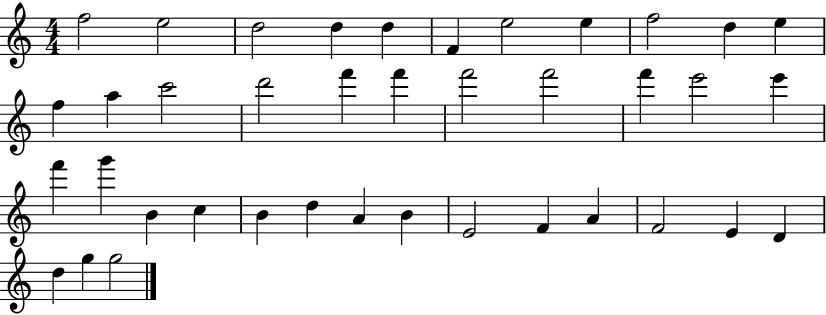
X:1
T:
M:4/4
L:1/8
K:C
f4 e4 | d4 d2 d2 | F2 e4 e2 | f4 d2 e2 |
f2 a2 c'4 | d'4 f'2 f'2 | f'4 f'4 | f'2 e'4 e'2 |
f'2 g'2 B2 c2 | B2 d2 A2 B2 | E4 F2 A2 | F4 E2 D2 |
d2 g2 g4 |]